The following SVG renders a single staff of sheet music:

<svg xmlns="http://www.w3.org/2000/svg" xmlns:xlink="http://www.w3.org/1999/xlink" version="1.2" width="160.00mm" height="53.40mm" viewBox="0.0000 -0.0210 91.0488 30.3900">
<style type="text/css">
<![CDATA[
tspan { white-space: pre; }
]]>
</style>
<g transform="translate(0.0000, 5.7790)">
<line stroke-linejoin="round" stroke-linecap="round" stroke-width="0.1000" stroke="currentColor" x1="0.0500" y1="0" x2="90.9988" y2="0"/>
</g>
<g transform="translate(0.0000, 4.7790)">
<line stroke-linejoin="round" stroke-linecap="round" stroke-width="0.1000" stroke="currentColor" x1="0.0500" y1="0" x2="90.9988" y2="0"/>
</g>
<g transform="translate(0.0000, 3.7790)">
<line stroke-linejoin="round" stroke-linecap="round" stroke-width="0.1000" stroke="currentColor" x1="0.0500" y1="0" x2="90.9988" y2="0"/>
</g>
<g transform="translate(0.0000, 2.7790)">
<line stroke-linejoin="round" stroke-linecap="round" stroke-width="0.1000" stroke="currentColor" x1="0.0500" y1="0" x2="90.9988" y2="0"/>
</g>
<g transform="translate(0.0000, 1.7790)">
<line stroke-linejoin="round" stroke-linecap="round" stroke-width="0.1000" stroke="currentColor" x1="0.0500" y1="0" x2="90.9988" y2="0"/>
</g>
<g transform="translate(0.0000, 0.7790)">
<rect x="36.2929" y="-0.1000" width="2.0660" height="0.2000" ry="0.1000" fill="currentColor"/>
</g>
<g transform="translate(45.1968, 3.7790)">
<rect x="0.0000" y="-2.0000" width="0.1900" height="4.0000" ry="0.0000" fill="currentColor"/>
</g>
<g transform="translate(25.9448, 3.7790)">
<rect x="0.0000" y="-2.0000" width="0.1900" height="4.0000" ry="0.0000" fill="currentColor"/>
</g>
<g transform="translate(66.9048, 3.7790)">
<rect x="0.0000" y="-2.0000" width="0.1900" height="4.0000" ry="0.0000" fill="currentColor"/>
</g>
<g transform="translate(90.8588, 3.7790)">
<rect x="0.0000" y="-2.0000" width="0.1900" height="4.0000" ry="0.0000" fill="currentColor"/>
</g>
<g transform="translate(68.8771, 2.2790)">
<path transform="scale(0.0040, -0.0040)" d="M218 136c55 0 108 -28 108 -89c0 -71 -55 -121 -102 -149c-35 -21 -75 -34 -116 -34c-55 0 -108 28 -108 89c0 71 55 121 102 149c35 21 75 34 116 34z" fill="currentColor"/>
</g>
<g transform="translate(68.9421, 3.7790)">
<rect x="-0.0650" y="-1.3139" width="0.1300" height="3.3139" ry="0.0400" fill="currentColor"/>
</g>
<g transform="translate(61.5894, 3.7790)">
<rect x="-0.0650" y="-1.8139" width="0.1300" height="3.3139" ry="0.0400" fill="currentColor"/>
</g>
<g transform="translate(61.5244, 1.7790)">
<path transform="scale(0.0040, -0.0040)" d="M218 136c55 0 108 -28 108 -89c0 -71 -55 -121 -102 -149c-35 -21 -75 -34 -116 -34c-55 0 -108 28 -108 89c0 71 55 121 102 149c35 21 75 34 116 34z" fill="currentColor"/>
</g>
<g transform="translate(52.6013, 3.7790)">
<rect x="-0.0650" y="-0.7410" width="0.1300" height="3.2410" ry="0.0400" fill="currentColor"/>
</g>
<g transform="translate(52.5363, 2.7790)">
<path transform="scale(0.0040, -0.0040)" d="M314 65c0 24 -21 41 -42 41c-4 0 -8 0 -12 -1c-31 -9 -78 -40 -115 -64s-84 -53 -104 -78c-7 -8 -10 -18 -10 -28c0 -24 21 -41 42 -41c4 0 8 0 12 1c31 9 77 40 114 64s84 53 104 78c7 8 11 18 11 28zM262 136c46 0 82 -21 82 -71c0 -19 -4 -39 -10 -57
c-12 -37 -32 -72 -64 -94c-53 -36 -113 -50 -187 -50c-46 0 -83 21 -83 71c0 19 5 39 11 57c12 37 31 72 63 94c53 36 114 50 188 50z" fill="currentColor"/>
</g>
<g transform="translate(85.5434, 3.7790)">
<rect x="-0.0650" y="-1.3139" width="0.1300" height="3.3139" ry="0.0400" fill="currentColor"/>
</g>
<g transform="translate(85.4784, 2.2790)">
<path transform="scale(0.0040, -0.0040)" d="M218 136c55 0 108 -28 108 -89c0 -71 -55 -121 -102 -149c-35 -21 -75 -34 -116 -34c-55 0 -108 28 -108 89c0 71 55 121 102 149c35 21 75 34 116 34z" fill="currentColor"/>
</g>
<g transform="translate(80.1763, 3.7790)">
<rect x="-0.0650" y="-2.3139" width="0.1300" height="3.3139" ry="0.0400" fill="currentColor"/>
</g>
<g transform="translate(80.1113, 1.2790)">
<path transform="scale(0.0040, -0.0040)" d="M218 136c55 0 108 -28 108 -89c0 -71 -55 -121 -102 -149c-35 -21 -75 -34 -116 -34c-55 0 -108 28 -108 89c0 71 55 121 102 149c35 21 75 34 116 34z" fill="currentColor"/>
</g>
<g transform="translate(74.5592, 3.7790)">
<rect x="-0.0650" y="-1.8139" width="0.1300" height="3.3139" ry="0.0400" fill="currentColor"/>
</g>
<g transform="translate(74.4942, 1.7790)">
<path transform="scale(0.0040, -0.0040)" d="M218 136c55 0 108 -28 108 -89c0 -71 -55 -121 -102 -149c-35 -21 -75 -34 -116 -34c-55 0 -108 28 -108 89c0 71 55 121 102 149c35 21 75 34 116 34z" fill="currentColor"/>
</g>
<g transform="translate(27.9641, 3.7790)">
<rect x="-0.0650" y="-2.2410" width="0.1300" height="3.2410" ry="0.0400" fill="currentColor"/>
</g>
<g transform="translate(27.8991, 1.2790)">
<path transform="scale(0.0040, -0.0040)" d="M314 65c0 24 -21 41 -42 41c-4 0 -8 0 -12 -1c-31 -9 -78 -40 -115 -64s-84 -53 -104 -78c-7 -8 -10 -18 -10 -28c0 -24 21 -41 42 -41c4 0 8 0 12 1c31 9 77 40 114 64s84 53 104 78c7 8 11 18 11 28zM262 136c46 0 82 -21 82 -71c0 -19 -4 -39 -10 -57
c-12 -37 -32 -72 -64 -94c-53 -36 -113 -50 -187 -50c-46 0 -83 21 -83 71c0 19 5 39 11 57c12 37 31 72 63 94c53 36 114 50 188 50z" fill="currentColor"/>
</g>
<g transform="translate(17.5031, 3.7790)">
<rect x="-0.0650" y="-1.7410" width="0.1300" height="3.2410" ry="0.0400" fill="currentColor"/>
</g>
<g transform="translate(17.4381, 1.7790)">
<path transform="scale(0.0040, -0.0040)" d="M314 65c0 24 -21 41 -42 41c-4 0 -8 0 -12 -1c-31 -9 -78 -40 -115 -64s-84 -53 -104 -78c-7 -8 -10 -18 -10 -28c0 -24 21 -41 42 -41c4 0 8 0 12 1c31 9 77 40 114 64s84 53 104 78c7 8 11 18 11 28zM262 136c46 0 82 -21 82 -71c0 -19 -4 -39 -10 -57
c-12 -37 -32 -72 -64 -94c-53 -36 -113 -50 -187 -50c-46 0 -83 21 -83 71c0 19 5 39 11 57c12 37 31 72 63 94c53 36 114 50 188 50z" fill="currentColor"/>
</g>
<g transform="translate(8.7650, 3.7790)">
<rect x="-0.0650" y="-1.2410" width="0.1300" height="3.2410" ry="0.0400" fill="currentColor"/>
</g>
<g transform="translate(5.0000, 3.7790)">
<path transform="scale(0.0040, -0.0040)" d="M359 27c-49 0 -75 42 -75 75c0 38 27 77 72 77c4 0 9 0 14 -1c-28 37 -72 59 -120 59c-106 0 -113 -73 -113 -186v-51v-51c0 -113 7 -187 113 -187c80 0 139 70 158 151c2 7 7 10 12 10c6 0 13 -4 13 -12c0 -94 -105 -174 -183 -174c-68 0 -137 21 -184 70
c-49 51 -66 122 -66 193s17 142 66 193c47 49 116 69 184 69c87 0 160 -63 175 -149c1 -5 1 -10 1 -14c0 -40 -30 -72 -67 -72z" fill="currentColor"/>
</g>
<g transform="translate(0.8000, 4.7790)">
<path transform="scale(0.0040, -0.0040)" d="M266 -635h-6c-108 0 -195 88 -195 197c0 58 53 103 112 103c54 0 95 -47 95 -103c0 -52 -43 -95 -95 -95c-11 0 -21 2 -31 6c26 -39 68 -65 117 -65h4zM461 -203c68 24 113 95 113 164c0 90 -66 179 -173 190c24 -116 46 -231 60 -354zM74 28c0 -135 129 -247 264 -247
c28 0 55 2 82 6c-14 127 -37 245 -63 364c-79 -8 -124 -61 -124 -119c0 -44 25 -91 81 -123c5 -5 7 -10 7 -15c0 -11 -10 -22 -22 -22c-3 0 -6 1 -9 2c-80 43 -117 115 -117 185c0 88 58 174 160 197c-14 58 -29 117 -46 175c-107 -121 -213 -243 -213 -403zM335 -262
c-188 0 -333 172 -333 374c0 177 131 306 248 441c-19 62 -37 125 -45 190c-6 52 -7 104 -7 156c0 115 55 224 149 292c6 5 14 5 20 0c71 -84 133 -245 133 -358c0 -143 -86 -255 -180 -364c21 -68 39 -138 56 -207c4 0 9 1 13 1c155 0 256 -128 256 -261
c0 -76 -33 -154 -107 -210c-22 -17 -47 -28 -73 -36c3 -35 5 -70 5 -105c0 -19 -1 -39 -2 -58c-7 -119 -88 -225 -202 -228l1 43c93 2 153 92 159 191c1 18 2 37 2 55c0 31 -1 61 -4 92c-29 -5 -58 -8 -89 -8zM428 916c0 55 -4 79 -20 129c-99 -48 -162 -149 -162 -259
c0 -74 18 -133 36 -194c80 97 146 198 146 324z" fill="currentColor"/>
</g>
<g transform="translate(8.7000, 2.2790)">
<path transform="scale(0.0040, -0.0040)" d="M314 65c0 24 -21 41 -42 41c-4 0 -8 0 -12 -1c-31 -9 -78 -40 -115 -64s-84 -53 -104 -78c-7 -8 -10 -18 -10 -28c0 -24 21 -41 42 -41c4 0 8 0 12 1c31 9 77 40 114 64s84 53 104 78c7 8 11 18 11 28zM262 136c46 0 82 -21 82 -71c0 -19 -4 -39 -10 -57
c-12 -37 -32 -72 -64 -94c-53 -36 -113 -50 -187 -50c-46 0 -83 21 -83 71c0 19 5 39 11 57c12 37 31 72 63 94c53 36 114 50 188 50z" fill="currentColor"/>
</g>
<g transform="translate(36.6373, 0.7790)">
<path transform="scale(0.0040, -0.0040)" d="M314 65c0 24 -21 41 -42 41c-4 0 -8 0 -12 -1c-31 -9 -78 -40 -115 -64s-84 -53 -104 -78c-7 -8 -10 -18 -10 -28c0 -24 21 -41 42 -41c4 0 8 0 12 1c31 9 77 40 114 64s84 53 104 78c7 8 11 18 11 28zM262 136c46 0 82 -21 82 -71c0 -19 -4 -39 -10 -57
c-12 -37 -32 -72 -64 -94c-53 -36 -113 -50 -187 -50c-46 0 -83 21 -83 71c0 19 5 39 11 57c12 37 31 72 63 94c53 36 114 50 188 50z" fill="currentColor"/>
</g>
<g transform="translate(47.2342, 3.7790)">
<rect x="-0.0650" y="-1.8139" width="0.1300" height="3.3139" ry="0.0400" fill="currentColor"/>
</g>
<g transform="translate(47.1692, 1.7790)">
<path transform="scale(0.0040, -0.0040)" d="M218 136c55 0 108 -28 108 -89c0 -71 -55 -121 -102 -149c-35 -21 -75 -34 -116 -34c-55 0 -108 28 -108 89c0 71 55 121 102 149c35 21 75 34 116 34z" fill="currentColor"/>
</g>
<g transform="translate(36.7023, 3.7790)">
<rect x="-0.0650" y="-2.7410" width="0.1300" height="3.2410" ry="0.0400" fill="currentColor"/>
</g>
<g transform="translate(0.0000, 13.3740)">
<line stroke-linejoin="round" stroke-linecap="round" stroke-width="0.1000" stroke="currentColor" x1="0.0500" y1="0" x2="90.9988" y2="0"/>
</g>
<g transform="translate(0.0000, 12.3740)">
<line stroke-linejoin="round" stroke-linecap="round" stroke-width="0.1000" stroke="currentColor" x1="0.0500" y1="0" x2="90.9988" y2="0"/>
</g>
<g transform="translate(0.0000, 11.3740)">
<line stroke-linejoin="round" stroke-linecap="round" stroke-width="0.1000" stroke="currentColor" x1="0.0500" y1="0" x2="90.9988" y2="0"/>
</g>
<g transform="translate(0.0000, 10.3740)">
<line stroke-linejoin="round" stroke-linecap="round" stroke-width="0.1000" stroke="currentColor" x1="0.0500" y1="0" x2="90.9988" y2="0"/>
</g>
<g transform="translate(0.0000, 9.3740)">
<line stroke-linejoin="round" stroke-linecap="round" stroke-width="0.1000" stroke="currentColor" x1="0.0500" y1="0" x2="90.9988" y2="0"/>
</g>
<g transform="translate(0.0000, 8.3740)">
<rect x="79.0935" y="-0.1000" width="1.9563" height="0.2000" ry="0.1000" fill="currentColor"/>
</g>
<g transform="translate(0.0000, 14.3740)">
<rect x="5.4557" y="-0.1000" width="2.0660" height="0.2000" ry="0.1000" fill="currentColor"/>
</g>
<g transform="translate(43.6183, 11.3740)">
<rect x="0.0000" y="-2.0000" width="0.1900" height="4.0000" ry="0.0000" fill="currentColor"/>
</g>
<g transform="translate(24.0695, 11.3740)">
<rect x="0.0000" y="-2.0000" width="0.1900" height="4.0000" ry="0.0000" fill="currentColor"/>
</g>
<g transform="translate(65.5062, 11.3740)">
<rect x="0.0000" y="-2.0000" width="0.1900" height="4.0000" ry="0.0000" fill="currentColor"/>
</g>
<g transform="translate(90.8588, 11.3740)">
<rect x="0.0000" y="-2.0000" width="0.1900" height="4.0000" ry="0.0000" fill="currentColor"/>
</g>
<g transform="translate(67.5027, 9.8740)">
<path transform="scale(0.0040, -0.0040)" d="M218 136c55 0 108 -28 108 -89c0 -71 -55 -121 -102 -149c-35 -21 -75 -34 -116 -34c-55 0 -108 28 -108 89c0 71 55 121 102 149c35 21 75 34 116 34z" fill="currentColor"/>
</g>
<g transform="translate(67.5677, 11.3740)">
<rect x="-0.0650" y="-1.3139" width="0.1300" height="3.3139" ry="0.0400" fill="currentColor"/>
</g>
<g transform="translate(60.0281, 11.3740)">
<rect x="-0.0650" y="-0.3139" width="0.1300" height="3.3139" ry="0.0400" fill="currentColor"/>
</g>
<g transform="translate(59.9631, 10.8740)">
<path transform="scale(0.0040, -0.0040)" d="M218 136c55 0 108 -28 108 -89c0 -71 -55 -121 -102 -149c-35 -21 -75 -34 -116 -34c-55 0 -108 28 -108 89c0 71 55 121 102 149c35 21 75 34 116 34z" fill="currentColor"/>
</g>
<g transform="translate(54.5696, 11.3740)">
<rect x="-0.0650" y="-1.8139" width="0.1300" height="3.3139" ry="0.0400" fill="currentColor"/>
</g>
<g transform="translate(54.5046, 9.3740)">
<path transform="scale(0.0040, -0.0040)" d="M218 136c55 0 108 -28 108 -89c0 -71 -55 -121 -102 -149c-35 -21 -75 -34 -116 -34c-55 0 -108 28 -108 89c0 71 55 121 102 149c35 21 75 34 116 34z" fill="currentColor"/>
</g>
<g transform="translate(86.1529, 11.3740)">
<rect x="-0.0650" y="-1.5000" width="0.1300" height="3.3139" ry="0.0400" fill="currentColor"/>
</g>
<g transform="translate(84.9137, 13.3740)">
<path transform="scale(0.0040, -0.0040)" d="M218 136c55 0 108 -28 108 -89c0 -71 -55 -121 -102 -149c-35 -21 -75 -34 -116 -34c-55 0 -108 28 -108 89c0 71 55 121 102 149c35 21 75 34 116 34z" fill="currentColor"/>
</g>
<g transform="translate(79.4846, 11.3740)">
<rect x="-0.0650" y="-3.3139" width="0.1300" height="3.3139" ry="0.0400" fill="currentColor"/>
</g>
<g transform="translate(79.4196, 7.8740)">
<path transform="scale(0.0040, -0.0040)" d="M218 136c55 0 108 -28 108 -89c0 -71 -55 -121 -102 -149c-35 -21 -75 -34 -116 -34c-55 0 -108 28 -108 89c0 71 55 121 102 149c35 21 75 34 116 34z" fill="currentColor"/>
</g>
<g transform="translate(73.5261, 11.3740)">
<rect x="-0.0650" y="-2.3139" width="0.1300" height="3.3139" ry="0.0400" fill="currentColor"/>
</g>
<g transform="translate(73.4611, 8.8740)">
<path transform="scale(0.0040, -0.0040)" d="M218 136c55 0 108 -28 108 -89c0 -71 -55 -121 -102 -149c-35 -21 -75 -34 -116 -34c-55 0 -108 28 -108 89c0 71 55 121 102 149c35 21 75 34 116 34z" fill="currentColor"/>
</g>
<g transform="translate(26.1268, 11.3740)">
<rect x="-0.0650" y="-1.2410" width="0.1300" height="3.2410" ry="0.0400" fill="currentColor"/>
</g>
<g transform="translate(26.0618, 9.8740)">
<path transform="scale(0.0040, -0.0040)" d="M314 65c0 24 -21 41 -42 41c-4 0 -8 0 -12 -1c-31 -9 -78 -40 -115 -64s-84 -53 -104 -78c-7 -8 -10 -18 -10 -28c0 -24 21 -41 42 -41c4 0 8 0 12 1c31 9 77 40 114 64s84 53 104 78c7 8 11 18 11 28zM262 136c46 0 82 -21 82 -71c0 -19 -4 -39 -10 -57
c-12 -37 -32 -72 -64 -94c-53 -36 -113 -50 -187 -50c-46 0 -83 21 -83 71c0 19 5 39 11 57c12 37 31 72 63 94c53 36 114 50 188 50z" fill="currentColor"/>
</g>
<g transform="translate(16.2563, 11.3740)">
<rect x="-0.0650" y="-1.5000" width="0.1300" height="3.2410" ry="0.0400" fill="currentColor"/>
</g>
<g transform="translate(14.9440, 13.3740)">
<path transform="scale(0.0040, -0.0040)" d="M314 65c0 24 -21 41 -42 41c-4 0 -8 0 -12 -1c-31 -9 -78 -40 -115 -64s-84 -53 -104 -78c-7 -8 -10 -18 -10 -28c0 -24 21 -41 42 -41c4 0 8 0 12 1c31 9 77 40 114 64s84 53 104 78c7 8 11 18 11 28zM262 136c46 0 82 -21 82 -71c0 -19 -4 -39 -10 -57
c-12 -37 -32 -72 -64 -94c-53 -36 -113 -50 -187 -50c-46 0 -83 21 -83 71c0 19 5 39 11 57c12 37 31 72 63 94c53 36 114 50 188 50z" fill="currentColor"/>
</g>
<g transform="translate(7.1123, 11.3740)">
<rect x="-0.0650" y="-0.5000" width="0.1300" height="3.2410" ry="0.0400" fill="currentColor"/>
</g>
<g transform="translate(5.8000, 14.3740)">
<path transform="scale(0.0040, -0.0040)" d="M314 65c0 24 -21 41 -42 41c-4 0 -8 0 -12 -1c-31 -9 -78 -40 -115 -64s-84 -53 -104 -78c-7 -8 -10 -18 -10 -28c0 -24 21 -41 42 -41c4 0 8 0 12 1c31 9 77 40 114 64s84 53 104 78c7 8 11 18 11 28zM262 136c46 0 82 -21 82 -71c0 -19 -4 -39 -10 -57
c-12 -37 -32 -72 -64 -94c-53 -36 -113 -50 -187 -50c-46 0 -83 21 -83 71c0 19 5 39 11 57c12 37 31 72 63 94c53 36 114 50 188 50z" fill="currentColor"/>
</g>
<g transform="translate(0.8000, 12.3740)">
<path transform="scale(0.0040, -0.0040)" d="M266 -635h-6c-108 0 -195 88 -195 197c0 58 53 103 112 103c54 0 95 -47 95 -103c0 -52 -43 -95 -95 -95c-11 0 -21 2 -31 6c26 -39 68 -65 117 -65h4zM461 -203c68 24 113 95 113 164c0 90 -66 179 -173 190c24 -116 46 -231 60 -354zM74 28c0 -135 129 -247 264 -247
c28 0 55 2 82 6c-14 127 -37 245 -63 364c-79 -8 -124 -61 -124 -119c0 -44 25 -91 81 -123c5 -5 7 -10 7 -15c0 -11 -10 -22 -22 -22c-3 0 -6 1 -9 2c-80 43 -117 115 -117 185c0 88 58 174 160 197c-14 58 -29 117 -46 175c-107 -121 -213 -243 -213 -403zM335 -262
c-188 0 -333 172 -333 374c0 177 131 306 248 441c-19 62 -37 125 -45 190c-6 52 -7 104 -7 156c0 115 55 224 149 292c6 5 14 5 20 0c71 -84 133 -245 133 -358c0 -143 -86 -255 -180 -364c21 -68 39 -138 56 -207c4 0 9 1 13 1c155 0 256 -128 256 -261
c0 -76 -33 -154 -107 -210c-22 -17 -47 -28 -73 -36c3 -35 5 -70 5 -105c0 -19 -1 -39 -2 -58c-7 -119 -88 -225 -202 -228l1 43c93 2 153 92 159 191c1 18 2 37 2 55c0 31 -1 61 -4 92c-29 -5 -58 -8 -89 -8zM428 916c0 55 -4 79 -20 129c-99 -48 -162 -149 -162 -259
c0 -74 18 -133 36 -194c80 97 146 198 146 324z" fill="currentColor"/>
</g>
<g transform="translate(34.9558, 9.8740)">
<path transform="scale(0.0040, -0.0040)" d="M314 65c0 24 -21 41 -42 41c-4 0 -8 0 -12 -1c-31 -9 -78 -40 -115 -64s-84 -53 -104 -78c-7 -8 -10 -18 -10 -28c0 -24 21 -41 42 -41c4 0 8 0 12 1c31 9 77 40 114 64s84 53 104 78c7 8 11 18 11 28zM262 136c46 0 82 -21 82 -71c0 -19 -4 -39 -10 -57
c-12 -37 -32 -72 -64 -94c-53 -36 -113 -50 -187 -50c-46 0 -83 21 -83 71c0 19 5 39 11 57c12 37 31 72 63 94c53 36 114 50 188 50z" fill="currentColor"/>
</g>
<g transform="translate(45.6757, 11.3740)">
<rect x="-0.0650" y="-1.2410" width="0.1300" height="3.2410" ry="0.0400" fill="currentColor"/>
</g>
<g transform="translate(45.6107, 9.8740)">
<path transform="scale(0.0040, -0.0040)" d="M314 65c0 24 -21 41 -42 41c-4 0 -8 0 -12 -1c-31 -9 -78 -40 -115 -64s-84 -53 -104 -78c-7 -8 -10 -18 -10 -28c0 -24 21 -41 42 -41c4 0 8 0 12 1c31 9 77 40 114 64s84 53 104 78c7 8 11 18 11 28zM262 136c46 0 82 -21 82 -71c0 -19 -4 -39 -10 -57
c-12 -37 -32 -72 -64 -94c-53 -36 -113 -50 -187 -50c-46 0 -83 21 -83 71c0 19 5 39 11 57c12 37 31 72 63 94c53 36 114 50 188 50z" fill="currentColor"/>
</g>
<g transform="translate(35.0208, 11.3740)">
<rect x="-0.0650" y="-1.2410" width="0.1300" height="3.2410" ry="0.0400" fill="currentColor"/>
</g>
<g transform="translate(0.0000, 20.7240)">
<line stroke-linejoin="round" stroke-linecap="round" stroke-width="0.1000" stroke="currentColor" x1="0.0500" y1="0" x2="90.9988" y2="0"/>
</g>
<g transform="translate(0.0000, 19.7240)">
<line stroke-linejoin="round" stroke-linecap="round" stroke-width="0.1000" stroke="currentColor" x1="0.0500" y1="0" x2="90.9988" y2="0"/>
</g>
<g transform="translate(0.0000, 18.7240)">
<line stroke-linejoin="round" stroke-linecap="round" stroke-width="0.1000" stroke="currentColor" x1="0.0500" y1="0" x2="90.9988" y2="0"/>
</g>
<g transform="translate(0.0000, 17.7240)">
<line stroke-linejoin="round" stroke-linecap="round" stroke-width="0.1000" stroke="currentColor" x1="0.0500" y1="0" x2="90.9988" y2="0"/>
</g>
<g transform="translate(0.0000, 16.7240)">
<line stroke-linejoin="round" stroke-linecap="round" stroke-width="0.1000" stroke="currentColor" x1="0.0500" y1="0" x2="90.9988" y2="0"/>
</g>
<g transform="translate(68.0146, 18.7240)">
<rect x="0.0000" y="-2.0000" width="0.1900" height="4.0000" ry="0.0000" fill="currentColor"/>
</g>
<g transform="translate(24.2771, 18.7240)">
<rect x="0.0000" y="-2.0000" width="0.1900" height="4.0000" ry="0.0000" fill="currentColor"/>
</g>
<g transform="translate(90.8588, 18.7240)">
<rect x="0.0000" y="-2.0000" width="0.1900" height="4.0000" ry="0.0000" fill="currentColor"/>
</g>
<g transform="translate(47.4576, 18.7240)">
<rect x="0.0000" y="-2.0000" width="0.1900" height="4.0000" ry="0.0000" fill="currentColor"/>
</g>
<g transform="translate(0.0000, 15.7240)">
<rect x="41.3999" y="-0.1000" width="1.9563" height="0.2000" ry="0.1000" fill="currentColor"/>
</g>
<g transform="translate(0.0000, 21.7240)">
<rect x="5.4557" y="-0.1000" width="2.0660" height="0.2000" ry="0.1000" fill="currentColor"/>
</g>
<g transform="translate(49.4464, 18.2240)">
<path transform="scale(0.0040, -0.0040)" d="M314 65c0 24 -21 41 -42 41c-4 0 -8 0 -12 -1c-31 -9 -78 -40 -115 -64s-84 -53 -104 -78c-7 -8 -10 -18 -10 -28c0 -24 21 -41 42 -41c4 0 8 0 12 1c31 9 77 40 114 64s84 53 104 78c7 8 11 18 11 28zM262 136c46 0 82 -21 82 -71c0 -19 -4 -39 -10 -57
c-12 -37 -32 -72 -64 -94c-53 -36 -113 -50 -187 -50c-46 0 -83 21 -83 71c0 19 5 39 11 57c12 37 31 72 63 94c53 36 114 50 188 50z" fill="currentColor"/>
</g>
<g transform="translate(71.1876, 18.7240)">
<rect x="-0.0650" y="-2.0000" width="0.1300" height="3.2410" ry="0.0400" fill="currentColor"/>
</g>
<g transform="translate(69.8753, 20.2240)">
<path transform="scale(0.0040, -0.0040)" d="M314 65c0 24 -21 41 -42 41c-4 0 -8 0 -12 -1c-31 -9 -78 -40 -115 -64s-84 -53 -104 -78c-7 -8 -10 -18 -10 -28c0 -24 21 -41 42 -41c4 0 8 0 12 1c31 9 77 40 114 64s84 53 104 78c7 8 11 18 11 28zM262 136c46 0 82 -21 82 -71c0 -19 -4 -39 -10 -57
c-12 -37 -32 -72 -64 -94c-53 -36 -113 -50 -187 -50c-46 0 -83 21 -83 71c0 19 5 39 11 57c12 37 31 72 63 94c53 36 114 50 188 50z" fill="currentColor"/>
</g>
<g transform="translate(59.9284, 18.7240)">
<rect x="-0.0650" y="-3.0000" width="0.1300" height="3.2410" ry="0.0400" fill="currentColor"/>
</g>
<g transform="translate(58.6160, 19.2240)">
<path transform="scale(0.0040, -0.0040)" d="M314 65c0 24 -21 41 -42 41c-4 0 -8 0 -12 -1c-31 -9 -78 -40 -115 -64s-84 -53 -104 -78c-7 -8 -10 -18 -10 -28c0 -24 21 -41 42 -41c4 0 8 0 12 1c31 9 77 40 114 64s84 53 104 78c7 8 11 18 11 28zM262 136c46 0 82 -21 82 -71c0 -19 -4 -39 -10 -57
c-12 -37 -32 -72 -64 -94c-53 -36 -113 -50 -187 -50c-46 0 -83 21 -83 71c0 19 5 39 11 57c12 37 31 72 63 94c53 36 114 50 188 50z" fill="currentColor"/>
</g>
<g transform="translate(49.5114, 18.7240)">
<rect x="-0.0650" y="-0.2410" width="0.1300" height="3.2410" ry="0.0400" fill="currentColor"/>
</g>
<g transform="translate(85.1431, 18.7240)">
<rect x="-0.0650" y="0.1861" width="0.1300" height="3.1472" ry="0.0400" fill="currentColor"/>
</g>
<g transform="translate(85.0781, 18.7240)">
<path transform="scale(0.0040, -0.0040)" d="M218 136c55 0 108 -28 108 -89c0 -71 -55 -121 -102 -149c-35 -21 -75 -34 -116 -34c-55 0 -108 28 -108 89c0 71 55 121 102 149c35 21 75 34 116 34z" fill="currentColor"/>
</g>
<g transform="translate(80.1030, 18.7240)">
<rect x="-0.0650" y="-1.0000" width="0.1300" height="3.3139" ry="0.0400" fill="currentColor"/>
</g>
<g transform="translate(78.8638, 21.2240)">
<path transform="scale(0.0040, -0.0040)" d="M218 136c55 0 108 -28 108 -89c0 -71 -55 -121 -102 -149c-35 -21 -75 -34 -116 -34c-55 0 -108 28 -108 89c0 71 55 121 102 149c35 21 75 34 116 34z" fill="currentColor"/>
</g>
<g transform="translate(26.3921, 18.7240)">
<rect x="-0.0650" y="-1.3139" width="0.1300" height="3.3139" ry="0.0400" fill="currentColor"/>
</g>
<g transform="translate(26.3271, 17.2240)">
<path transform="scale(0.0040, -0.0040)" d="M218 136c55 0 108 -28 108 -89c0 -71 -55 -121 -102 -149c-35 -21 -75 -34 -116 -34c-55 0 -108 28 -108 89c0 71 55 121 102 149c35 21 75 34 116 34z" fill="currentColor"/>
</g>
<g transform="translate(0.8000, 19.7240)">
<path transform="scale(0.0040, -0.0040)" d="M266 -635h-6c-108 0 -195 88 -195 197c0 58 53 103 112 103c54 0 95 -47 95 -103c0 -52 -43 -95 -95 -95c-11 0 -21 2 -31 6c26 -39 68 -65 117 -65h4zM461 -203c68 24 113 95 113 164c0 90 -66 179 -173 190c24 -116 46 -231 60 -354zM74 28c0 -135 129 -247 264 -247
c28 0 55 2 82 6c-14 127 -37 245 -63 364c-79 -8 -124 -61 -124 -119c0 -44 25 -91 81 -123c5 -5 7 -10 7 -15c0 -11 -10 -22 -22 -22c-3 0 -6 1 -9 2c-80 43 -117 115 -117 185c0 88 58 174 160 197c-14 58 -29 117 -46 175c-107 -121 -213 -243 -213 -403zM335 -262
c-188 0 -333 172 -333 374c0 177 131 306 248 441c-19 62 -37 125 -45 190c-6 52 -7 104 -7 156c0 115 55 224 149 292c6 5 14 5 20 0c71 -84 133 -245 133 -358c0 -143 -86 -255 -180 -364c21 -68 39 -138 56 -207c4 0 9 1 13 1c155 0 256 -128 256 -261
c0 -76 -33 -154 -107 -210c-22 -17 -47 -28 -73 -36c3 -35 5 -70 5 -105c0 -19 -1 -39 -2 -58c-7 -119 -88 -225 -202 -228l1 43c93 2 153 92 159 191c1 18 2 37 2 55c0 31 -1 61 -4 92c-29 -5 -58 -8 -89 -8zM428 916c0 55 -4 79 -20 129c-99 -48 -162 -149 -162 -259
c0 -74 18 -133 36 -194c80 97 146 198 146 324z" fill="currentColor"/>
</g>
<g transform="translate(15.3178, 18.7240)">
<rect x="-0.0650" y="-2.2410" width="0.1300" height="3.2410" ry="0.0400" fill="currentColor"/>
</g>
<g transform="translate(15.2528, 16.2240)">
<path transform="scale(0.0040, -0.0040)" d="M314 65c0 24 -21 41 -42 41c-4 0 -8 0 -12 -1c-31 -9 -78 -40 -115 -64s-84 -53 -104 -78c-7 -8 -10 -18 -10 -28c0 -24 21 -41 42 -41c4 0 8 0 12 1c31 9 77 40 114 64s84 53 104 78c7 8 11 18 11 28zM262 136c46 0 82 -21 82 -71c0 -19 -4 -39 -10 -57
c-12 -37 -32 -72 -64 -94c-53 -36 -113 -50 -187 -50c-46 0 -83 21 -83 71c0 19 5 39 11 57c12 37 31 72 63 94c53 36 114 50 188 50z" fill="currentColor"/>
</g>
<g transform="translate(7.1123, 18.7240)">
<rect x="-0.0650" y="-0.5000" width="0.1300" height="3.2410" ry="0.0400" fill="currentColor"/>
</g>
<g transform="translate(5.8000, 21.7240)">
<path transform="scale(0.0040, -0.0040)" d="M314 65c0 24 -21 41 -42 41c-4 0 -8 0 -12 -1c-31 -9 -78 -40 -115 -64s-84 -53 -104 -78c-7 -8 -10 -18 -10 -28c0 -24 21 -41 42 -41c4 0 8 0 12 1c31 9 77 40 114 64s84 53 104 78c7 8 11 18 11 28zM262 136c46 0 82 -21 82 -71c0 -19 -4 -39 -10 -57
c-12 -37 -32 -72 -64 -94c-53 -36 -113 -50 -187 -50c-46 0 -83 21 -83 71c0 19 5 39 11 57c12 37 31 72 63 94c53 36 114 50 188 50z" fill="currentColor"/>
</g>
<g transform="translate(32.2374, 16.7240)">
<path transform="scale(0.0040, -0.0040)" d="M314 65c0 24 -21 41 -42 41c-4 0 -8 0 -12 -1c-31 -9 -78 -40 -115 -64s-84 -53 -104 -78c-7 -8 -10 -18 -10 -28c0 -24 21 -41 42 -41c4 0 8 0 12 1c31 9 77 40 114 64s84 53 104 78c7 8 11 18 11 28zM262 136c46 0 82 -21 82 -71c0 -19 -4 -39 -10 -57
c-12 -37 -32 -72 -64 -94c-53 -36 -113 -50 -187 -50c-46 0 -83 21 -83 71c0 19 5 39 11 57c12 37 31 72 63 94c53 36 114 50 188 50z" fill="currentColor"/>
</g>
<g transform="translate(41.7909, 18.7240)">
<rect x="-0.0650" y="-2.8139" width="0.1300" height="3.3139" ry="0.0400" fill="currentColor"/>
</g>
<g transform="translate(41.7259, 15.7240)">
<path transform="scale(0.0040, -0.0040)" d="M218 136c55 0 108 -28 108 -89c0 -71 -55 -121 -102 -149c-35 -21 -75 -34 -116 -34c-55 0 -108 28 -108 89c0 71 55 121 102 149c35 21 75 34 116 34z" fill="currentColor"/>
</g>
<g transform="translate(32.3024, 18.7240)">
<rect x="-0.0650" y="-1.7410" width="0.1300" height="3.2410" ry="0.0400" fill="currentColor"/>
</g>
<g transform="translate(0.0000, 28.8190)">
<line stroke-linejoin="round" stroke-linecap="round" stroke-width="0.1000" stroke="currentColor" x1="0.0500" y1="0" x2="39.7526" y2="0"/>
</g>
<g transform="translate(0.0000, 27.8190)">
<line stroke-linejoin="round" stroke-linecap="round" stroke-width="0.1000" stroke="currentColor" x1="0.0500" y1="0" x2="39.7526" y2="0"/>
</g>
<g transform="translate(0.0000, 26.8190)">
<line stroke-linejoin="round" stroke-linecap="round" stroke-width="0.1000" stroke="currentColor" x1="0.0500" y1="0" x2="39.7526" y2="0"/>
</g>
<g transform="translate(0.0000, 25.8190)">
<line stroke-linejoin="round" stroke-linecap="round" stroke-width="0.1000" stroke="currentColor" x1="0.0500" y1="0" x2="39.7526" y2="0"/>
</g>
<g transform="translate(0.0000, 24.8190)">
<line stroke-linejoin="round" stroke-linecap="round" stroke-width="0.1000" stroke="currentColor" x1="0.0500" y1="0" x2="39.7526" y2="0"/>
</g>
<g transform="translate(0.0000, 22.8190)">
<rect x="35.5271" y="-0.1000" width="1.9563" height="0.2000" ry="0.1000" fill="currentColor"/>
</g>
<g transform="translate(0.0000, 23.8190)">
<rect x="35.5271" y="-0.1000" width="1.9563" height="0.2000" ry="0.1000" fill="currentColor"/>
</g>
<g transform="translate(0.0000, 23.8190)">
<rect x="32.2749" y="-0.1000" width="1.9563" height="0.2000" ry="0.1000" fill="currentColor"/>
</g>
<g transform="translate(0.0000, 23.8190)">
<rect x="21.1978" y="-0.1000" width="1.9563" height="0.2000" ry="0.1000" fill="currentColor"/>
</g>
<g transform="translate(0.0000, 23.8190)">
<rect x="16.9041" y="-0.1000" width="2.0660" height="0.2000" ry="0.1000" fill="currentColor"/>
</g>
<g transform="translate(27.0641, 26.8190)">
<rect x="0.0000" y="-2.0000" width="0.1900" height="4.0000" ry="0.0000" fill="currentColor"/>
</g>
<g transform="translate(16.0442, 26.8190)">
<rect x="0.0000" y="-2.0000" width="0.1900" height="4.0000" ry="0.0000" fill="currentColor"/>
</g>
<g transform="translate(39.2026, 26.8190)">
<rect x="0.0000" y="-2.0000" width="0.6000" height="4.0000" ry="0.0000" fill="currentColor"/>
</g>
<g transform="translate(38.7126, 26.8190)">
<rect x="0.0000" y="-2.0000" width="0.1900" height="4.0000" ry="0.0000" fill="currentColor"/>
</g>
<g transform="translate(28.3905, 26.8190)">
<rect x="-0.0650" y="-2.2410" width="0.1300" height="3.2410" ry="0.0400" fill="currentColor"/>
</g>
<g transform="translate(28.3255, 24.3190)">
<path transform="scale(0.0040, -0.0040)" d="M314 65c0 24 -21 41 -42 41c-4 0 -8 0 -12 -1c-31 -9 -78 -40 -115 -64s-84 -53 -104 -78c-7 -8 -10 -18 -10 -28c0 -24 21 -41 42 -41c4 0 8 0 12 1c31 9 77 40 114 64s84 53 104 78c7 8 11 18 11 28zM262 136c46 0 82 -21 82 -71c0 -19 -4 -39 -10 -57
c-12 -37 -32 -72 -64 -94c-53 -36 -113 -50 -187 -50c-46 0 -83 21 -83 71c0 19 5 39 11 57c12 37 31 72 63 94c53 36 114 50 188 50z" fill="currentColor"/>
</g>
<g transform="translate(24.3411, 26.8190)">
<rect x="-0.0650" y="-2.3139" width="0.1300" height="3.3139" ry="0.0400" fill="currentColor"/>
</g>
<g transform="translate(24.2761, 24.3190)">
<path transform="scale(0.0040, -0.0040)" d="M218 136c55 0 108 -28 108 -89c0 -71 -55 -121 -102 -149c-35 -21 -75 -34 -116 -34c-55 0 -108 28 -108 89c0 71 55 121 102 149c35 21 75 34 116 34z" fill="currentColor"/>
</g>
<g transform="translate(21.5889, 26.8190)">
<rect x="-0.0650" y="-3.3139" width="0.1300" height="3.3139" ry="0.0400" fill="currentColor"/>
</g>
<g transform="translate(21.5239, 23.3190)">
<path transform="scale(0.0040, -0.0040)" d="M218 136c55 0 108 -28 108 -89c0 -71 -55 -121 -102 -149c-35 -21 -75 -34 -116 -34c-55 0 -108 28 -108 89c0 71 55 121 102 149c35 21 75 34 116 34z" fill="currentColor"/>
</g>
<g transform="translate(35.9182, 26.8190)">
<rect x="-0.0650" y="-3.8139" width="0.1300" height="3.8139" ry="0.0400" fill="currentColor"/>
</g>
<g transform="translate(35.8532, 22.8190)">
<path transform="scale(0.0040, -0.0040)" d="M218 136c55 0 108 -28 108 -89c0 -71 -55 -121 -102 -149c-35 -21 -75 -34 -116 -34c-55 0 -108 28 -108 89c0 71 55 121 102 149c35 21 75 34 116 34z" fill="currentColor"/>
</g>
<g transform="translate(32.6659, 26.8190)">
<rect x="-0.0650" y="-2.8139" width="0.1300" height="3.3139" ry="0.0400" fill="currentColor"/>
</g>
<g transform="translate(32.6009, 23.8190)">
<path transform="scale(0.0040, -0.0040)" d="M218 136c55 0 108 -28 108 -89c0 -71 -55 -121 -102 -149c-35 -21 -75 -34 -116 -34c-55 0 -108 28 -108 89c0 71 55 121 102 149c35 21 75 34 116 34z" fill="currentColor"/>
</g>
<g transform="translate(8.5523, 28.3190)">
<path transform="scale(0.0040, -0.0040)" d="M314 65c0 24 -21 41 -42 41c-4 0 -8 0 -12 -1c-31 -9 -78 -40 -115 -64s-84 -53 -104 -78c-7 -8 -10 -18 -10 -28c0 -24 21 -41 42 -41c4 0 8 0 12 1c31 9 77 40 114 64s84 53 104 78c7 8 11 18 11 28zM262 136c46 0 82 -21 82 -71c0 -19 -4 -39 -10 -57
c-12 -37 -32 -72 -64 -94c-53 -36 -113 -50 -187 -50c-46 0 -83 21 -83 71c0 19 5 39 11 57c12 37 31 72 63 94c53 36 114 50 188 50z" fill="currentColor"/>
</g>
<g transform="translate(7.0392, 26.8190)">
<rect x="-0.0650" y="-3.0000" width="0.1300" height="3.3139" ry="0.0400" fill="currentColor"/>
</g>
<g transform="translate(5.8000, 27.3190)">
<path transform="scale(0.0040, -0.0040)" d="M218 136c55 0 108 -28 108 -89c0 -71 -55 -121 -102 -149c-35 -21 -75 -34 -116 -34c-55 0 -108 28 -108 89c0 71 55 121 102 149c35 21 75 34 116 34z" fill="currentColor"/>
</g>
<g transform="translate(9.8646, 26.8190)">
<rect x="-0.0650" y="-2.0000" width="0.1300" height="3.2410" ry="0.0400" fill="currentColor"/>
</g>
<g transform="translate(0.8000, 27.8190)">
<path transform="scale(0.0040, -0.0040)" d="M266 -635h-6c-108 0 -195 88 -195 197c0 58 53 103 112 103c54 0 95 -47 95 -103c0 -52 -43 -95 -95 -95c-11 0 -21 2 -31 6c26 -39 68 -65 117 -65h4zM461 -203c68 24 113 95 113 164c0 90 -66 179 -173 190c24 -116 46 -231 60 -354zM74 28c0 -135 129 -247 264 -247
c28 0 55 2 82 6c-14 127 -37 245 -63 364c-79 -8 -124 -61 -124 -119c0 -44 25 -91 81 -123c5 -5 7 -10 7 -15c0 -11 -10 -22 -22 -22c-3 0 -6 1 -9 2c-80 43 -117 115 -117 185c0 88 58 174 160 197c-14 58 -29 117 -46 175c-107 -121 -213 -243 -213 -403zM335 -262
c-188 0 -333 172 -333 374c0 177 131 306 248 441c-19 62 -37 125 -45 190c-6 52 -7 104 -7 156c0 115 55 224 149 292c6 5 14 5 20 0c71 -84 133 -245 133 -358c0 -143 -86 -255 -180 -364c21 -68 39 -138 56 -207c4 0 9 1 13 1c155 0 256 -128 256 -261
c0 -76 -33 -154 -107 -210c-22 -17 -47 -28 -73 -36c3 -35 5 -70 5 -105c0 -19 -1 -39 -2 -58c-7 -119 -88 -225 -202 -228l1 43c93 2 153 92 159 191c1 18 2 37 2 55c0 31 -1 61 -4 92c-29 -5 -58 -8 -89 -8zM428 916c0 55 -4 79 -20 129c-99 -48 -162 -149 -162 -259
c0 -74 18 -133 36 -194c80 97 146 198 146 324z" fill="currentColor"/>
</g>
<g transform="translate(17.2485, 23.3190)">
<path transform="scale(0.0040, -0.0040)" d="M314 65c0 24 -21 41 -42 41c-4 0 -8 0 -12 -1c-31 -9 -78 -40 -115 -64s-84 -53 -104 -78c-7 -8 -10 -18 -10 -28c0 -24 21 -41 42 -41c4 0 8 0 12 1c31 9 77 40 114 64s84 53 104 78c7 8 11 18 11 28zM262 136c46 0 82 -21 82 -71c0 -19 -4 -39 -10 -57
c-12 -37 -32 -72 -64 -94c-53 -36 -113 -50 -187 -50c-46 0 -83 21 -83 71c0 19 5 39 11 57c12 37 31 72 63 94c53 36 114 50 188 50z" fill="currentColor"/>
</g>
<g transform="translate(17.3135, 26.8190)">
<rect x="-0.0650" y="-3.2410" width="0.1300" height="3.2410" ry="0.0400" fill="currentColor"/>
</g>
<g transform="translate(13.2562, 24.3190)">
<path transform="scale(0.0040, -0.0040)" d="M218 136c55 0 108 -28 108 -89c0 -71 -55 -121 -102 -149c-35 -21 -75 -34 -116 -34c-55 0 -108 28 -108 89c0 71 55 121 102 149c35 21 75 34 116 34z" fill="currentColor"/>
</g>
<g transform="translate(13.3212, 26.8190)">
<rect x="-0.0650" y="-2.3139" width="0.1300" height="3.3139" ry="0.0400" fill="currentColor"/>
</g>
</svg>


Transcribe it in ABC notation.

X:1
T:
M:C
L:1/8
K:C
e4 f4 | g4 a4 | f2 d4 f2 | e2 f2 g2 e2 |
C4 E4 | e4 e4 | e4 f2 c2 | e2 g2 b2 E2 |
C4 g4 | e2 f4 a2 | c4 A4 | F4 D2 B2 |
A2 F4 g2 | b4 b2 g2 | g4 a2 c'2 |]